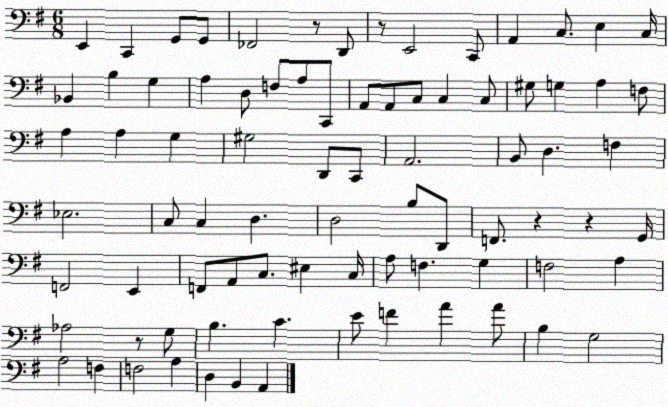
X:1
T:
M:6/8
L:1/8
K:G clef=bass
E,,2 C,,2 G,, G,, | _F,,4 z D,, | z E,,4 C,, | A,,2 C,3/2 E,2 C,/2 |
_B,,2 =B,2 G,2 | A,2 D, =F, A, C,, | A,, A,, C, C,2 C, | ^G, =G,2 A,2 =F, |
A,2 A,2 G,2 | ^G,4 D,, C,, | A,,6 | B,, D,3 =F,2 |
_E,6 | C, C,2 D,3 | D,4 B, D,, | =F,,3/2 z2 z2 G,,/2 |
=F,,4 E,,2 | =F,, A,, C,3/2 ^E,2 C,/2 | A, =F,3 G,2 | =F,4 A,2 |
_A,4 z G, | B,3 C3 | E =F2 A2 A | B,2 G,4 |
A,4 =F,2 | =F,4 A,2 | D,2 B,,2 A,,2 |]